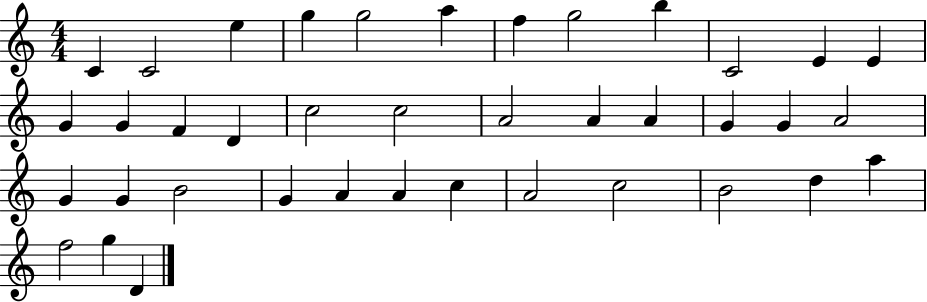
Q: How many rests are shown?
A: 0